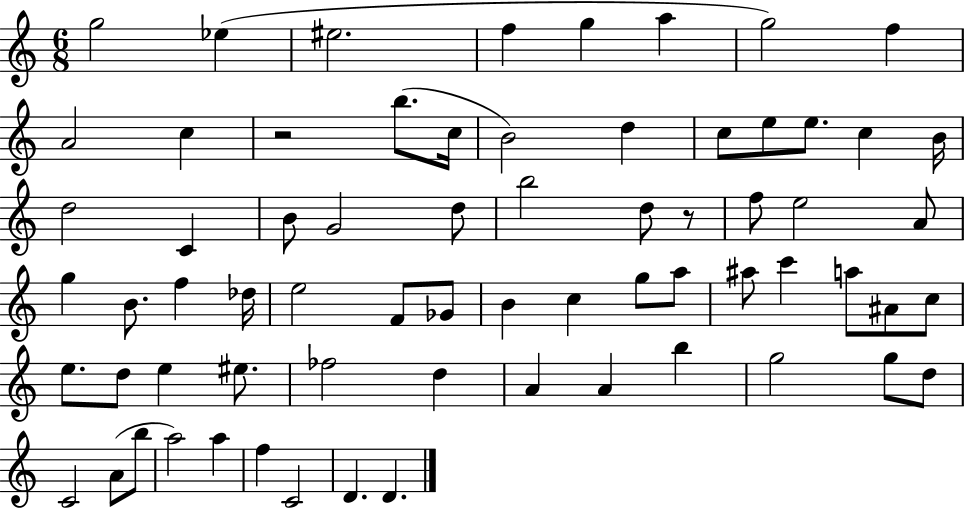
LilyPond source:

{
  \clef treble
  \numericTimeSignature
  \time 6/8
  \key c \major
  g''2 ees''4( | eis''2. | f''4 g''4 a''4 | g''2) f''4 | \break a'2 c''4 | r2 b''8.( c''16 | b'2) d''4 | c''8 e''8 e''8. c''4 b'16 | \break d''2 c'4 | b'8 g'2 d''8 | b''2 d''8 r8 | f''8 e''2 a'8 | \break g''4 b'8. f''4 des''16 | e''2 f'8 ges'8 | b'4 c''4 g''8 a''8 | ais''8 c'''4 a''8 ais'8 c''8 | \break e''8. d''8 e''4 eis''8. | fes''2 d''4 | a'4 a'4 b''4 | g''2 g''8 d''8 | \break c'2 a'8( b''8 | a''2) a''4 | f''4 c'2 | d'4. d'4. | \break \bar "|."
}